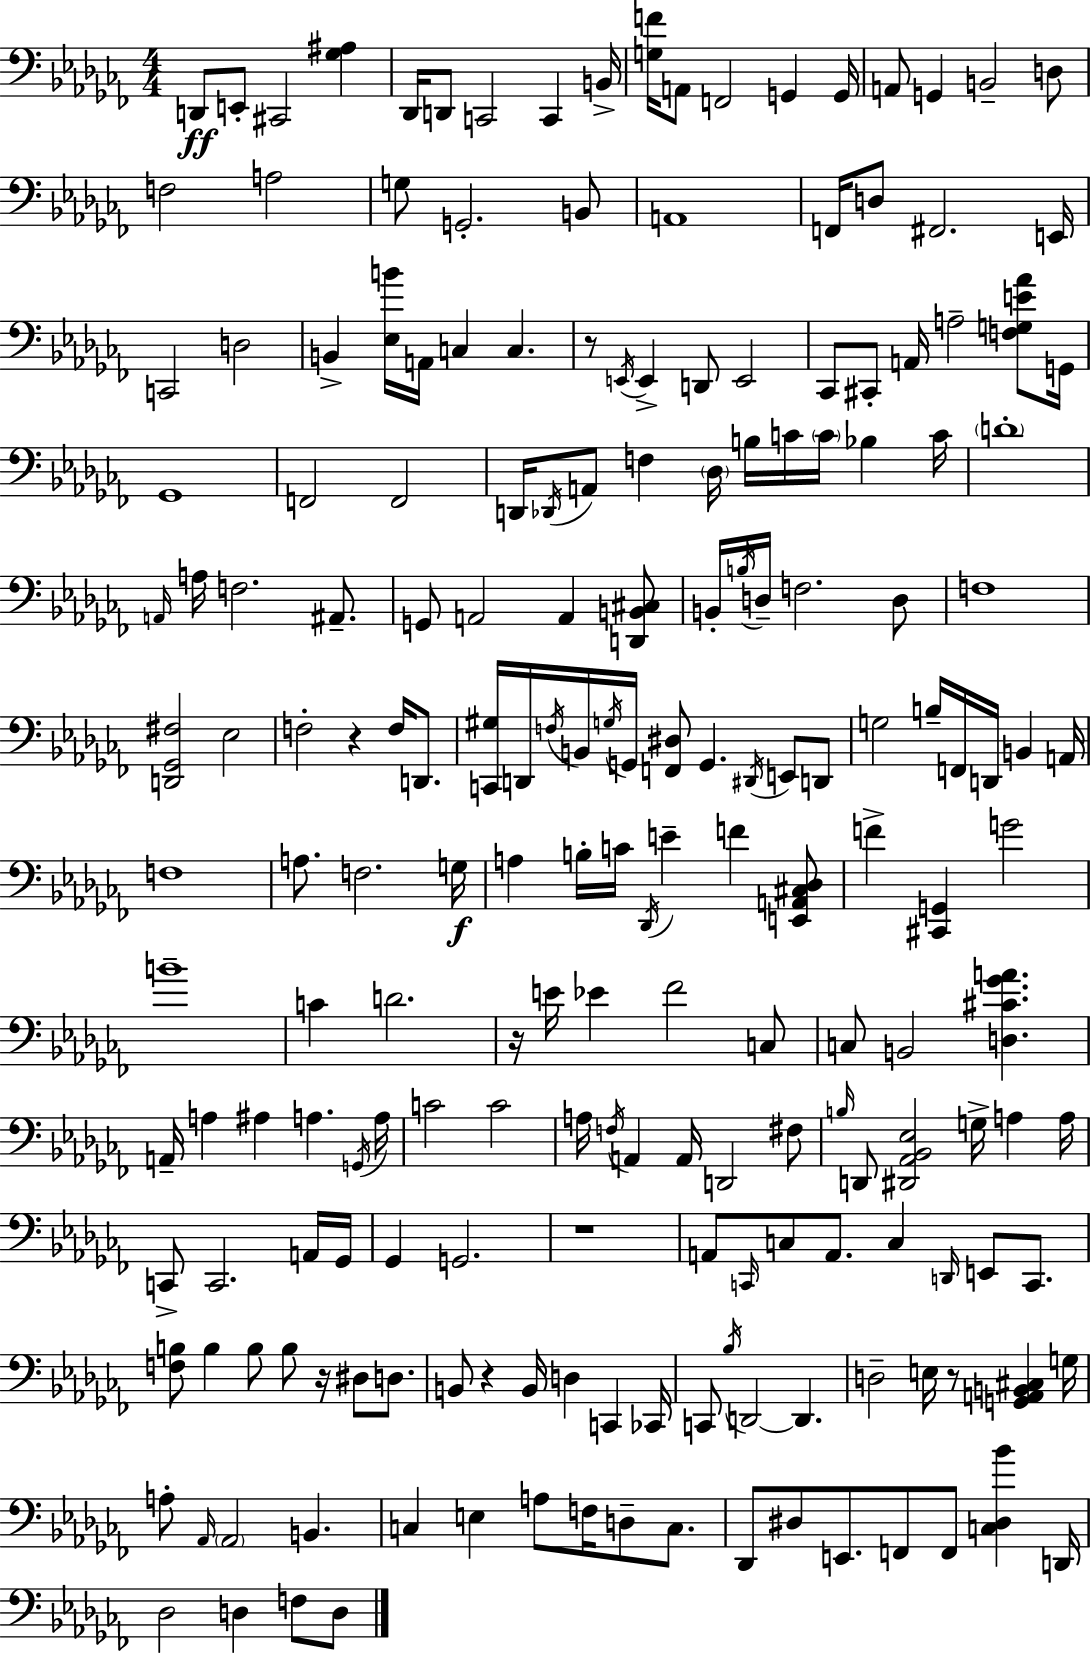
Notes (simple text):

D2/e E2/e C#2/h [Gb3,A#3]/q Db2/s D2/e C2/h C2/q B2/s [G3,F4]/s A2/e F2/h G2/q G2/s A2/e G2/q B2/h D3/e F3/h A3/h G3/e G2/h. B2/e A2/w F2/s D3/e F#2/h. E2/s C2/h D3/h B2/q [Eb3,B4]/s A2/s C3/q C3/q. R/e {E2/s} E2/q D2/e E2/h Cb2/e C#2/e A2/s A3/h [F3,G3,E4,Ab4]/e G2/s Gb2/w F2/h F2/h D2/s {Db2/s} A2/e F3/q Db3/s B3/s C4/s C4/s Bb3/q C4/s D4/w {A2/s} A3/s F3/h. A#2/e. G2/e A2/h A2/q [D2,B2,C#3]/e B2/s {B3/s} D3/s F3/h. D3/e F3/w [D2,Gb2,F#3]/h Eb3/h F3/h R/q F3/s D2/e. [C2,G#3]/s D2/s {F3/s} B2/s {G3/s} G2/s [F2,D#3]/e G2/q. {D#2/s} E2/e D2/e G3/h B3/s F2/s D2/s B2/q A2/s F3/w A3/e. F3/h. G3/s A3/q B3/s C4/s {Db2/s} E4/q F4/q [E2,A2,C#3,Db3]/e F4/q [C#2,G2]/q G4/h B4/w C4/q D4/h. R/s E4/s Eb4/q Fb4/h C3/e C3/e B2/h [D3,C#4,Gb4,A4]/q. A2/s A3/q A#3/q A3/q. {G2/s} A3/s C4/h C4/h A3/s {F3/s} A2/q A2/s D2/h F#3/e {B3/s} D2/e [D#2,Ab2,Bb2,Eb3]/h G3/s A3/q A3/s C2/e C2/h. A2/s Gb2/s Gb2/q G2/h. R/w A2/e {C2/s} C3/e A2/e. C3/q {D2/s} E2/e C2/e. [F3,B3]/e B3/q B3/e B3/e R/s D#3/e D3/e. B2/e R/q B2/s D3/q C2/q Cb2/s C2/e {Bb3/s} D2/h D2/q. D3/h E3/s R/e [G2,A2,B2,C#3]/q G3/s A3/e {Ab2/s} Ab2/h B2/q. C3/q E3/q A3/e F3/s D3/e C3/e. Db2/e D#3/e E2/e. F2/e F2/e [C3,D#3,Bb4]/q D2/s Db3/h D3/q F3/e D3/e